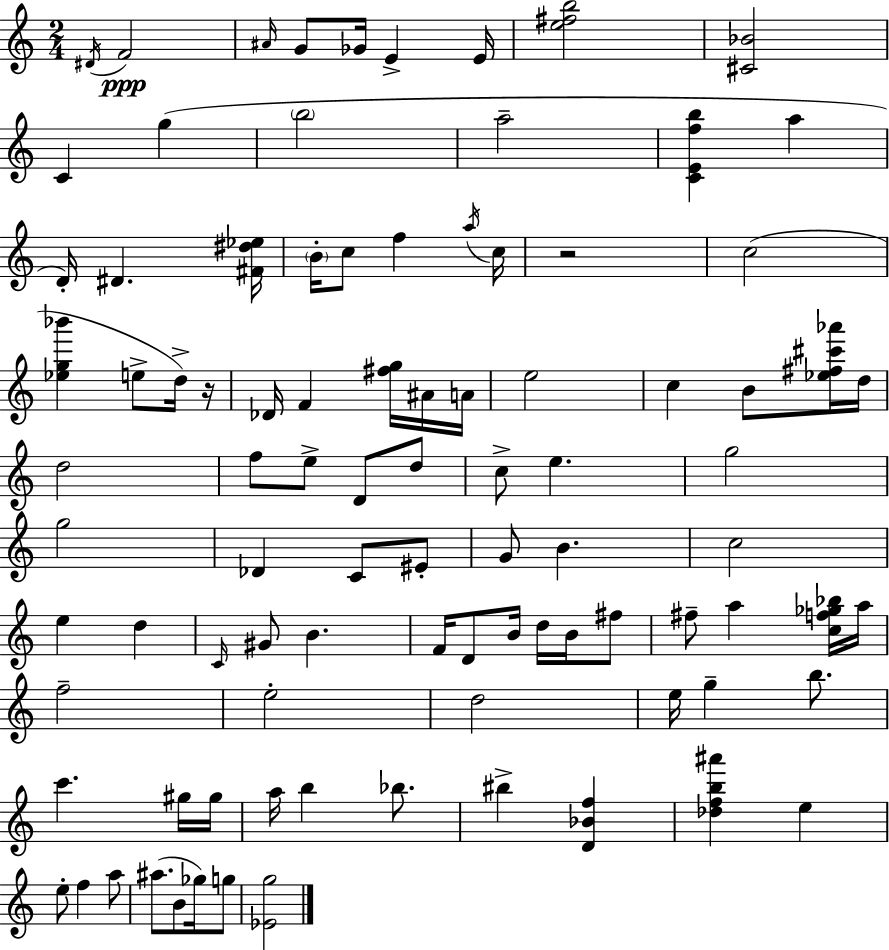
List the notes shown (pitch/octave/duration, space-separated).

{D#4/s} F4/h {A#4/s} G4/e Gb4/s E4/q E4/s [E5,F#5,B5]/h [C#4,Bb4]/h C4/q G5/q B5/h A5/h [C4,E4,F5,B5]/q A5/q D4/s D#4/q. [F#4,D#5,Eb5]/s B4/s C5/e F5/q {A5/s} C5/s R/h C5/h [Eb5,G5,Bb6]/q E5/e D5/s R/s Db4/s F4/q [F#5,G5]/s A#4/s A4/s E5/h C5/q B4/e [Eb5,F#5,C#6,Ab6]/s D5/s D5/h F5/e E5/e D4/e D5/e C5/e E5/q. G5/h G5/h Db4/q C4/e E#4/e G4/e B4/q. C5/h E5/q D5/q {C4/s} G#4/e B4/q. F4/s D4/e B4/s D5/s B4/s F#5/e F#5/e A5/q [C5,F5,Gb5,Bb5]/s A5/s F5/h E5/h D5/h E5/s G5/q B5/e. C6/q. G#5/s G#5/s A5/s B5/q Bb5/e. B#5/q [D4,Bb4,F5]/q [Db5,F5,B5,A#6]/q E5/q E5/e F5/q A5/e A#5/e. B4/e Gb5/s G5/e [Eb4,G5]/h